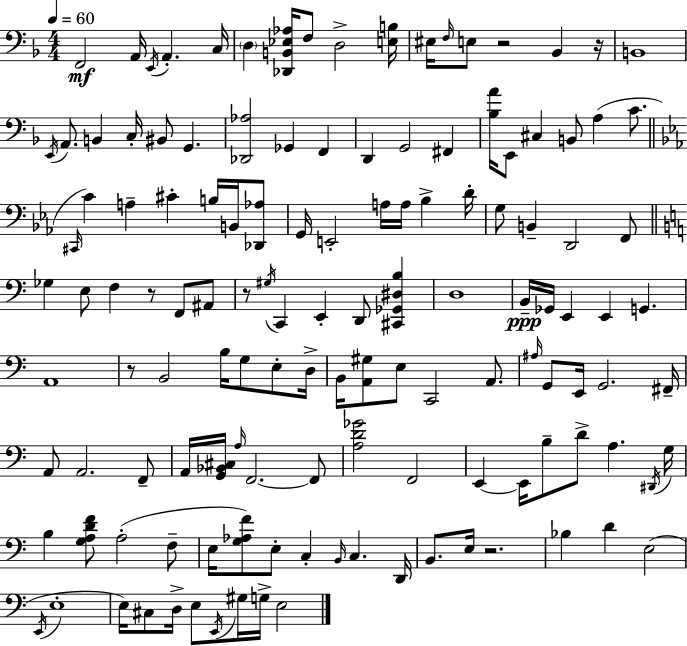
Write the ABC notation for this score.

X:1
T:
M:4/4
L:1/8
Q:1/4=60
K:F clef=bass
!mf!F,,4 A,,/2 {/E,,/2} .A,,3 C,/2 | D,2 [_D,,=B,,_E,_A,]/2 F, !accent!=D,4 [=E,=B,]/2 | ^E,/2 {F,/2} =E, z4 B,,2 z/2 | =B,,8 |
{/E,,/2} A,,3/2 =B,,2 .C,/2 ^B,, G,,3 | [_D,,_A,]4 _G,,2 F,,2 | D,,2 G,,4 ^F,,2 | [B,A]/2 E,, ^C,2 =B,, (A,2 =C3/2 ||
K:Eb clef=bass
{^C,,/2} =C2) !tenuto!=A,2 .^C2 =B,/2 =B,,/2 [_D,,_A,] | G,,/2 .=E,,4 =A,/2 =A,/2 !accent!B,2 .D/2 | G, !tenuto!=B,,2 D,,4 F,, ||
K:C clef=bass
_G,2 E, F,2 z F,, ^A,, | z {/^G,/2} C,,2 .E,,2 D,, [^C,,_G,,^D,B,]2 | D,8 | !ppp!!tenuto!B,,/2 _G,,/2 E,,2 E,,2 =G,,3 |
A,,8 | z B,,4 B,/2 G, .E, !accent!D,/2 | B,,/2 [A,,^G,] E, C,,4 A,,3/2 | {^A,/2} G,, E,,/2 G,,6 !tenuto!^F,,/2 |
A,, A,,6 !tenuto!F,, | A,,/2 [G,,_B,,^C,]/2 {A,/2} F,,6- F,, | [A,D_G]4 F,,4 | E,,2- E,,/2 !tenuto!B, !accent!D A,3 {/^D,,/2} G,/2 |
B,2 [G,A,DF] (.A,4 !tenuto!F, | E,/2 [G,_A,F]) .E, .C,2 {B,,/2} C,3 D,,/2 | B,,3/2 E,/2 z6 | _B,2 D2 (E,4 |
{/E,,/2} .E,8 | E,/2) ^C, !accent!D,/2 E, {/E,,/2} ^G,/2 !accent!=G,/2 E,4 |]